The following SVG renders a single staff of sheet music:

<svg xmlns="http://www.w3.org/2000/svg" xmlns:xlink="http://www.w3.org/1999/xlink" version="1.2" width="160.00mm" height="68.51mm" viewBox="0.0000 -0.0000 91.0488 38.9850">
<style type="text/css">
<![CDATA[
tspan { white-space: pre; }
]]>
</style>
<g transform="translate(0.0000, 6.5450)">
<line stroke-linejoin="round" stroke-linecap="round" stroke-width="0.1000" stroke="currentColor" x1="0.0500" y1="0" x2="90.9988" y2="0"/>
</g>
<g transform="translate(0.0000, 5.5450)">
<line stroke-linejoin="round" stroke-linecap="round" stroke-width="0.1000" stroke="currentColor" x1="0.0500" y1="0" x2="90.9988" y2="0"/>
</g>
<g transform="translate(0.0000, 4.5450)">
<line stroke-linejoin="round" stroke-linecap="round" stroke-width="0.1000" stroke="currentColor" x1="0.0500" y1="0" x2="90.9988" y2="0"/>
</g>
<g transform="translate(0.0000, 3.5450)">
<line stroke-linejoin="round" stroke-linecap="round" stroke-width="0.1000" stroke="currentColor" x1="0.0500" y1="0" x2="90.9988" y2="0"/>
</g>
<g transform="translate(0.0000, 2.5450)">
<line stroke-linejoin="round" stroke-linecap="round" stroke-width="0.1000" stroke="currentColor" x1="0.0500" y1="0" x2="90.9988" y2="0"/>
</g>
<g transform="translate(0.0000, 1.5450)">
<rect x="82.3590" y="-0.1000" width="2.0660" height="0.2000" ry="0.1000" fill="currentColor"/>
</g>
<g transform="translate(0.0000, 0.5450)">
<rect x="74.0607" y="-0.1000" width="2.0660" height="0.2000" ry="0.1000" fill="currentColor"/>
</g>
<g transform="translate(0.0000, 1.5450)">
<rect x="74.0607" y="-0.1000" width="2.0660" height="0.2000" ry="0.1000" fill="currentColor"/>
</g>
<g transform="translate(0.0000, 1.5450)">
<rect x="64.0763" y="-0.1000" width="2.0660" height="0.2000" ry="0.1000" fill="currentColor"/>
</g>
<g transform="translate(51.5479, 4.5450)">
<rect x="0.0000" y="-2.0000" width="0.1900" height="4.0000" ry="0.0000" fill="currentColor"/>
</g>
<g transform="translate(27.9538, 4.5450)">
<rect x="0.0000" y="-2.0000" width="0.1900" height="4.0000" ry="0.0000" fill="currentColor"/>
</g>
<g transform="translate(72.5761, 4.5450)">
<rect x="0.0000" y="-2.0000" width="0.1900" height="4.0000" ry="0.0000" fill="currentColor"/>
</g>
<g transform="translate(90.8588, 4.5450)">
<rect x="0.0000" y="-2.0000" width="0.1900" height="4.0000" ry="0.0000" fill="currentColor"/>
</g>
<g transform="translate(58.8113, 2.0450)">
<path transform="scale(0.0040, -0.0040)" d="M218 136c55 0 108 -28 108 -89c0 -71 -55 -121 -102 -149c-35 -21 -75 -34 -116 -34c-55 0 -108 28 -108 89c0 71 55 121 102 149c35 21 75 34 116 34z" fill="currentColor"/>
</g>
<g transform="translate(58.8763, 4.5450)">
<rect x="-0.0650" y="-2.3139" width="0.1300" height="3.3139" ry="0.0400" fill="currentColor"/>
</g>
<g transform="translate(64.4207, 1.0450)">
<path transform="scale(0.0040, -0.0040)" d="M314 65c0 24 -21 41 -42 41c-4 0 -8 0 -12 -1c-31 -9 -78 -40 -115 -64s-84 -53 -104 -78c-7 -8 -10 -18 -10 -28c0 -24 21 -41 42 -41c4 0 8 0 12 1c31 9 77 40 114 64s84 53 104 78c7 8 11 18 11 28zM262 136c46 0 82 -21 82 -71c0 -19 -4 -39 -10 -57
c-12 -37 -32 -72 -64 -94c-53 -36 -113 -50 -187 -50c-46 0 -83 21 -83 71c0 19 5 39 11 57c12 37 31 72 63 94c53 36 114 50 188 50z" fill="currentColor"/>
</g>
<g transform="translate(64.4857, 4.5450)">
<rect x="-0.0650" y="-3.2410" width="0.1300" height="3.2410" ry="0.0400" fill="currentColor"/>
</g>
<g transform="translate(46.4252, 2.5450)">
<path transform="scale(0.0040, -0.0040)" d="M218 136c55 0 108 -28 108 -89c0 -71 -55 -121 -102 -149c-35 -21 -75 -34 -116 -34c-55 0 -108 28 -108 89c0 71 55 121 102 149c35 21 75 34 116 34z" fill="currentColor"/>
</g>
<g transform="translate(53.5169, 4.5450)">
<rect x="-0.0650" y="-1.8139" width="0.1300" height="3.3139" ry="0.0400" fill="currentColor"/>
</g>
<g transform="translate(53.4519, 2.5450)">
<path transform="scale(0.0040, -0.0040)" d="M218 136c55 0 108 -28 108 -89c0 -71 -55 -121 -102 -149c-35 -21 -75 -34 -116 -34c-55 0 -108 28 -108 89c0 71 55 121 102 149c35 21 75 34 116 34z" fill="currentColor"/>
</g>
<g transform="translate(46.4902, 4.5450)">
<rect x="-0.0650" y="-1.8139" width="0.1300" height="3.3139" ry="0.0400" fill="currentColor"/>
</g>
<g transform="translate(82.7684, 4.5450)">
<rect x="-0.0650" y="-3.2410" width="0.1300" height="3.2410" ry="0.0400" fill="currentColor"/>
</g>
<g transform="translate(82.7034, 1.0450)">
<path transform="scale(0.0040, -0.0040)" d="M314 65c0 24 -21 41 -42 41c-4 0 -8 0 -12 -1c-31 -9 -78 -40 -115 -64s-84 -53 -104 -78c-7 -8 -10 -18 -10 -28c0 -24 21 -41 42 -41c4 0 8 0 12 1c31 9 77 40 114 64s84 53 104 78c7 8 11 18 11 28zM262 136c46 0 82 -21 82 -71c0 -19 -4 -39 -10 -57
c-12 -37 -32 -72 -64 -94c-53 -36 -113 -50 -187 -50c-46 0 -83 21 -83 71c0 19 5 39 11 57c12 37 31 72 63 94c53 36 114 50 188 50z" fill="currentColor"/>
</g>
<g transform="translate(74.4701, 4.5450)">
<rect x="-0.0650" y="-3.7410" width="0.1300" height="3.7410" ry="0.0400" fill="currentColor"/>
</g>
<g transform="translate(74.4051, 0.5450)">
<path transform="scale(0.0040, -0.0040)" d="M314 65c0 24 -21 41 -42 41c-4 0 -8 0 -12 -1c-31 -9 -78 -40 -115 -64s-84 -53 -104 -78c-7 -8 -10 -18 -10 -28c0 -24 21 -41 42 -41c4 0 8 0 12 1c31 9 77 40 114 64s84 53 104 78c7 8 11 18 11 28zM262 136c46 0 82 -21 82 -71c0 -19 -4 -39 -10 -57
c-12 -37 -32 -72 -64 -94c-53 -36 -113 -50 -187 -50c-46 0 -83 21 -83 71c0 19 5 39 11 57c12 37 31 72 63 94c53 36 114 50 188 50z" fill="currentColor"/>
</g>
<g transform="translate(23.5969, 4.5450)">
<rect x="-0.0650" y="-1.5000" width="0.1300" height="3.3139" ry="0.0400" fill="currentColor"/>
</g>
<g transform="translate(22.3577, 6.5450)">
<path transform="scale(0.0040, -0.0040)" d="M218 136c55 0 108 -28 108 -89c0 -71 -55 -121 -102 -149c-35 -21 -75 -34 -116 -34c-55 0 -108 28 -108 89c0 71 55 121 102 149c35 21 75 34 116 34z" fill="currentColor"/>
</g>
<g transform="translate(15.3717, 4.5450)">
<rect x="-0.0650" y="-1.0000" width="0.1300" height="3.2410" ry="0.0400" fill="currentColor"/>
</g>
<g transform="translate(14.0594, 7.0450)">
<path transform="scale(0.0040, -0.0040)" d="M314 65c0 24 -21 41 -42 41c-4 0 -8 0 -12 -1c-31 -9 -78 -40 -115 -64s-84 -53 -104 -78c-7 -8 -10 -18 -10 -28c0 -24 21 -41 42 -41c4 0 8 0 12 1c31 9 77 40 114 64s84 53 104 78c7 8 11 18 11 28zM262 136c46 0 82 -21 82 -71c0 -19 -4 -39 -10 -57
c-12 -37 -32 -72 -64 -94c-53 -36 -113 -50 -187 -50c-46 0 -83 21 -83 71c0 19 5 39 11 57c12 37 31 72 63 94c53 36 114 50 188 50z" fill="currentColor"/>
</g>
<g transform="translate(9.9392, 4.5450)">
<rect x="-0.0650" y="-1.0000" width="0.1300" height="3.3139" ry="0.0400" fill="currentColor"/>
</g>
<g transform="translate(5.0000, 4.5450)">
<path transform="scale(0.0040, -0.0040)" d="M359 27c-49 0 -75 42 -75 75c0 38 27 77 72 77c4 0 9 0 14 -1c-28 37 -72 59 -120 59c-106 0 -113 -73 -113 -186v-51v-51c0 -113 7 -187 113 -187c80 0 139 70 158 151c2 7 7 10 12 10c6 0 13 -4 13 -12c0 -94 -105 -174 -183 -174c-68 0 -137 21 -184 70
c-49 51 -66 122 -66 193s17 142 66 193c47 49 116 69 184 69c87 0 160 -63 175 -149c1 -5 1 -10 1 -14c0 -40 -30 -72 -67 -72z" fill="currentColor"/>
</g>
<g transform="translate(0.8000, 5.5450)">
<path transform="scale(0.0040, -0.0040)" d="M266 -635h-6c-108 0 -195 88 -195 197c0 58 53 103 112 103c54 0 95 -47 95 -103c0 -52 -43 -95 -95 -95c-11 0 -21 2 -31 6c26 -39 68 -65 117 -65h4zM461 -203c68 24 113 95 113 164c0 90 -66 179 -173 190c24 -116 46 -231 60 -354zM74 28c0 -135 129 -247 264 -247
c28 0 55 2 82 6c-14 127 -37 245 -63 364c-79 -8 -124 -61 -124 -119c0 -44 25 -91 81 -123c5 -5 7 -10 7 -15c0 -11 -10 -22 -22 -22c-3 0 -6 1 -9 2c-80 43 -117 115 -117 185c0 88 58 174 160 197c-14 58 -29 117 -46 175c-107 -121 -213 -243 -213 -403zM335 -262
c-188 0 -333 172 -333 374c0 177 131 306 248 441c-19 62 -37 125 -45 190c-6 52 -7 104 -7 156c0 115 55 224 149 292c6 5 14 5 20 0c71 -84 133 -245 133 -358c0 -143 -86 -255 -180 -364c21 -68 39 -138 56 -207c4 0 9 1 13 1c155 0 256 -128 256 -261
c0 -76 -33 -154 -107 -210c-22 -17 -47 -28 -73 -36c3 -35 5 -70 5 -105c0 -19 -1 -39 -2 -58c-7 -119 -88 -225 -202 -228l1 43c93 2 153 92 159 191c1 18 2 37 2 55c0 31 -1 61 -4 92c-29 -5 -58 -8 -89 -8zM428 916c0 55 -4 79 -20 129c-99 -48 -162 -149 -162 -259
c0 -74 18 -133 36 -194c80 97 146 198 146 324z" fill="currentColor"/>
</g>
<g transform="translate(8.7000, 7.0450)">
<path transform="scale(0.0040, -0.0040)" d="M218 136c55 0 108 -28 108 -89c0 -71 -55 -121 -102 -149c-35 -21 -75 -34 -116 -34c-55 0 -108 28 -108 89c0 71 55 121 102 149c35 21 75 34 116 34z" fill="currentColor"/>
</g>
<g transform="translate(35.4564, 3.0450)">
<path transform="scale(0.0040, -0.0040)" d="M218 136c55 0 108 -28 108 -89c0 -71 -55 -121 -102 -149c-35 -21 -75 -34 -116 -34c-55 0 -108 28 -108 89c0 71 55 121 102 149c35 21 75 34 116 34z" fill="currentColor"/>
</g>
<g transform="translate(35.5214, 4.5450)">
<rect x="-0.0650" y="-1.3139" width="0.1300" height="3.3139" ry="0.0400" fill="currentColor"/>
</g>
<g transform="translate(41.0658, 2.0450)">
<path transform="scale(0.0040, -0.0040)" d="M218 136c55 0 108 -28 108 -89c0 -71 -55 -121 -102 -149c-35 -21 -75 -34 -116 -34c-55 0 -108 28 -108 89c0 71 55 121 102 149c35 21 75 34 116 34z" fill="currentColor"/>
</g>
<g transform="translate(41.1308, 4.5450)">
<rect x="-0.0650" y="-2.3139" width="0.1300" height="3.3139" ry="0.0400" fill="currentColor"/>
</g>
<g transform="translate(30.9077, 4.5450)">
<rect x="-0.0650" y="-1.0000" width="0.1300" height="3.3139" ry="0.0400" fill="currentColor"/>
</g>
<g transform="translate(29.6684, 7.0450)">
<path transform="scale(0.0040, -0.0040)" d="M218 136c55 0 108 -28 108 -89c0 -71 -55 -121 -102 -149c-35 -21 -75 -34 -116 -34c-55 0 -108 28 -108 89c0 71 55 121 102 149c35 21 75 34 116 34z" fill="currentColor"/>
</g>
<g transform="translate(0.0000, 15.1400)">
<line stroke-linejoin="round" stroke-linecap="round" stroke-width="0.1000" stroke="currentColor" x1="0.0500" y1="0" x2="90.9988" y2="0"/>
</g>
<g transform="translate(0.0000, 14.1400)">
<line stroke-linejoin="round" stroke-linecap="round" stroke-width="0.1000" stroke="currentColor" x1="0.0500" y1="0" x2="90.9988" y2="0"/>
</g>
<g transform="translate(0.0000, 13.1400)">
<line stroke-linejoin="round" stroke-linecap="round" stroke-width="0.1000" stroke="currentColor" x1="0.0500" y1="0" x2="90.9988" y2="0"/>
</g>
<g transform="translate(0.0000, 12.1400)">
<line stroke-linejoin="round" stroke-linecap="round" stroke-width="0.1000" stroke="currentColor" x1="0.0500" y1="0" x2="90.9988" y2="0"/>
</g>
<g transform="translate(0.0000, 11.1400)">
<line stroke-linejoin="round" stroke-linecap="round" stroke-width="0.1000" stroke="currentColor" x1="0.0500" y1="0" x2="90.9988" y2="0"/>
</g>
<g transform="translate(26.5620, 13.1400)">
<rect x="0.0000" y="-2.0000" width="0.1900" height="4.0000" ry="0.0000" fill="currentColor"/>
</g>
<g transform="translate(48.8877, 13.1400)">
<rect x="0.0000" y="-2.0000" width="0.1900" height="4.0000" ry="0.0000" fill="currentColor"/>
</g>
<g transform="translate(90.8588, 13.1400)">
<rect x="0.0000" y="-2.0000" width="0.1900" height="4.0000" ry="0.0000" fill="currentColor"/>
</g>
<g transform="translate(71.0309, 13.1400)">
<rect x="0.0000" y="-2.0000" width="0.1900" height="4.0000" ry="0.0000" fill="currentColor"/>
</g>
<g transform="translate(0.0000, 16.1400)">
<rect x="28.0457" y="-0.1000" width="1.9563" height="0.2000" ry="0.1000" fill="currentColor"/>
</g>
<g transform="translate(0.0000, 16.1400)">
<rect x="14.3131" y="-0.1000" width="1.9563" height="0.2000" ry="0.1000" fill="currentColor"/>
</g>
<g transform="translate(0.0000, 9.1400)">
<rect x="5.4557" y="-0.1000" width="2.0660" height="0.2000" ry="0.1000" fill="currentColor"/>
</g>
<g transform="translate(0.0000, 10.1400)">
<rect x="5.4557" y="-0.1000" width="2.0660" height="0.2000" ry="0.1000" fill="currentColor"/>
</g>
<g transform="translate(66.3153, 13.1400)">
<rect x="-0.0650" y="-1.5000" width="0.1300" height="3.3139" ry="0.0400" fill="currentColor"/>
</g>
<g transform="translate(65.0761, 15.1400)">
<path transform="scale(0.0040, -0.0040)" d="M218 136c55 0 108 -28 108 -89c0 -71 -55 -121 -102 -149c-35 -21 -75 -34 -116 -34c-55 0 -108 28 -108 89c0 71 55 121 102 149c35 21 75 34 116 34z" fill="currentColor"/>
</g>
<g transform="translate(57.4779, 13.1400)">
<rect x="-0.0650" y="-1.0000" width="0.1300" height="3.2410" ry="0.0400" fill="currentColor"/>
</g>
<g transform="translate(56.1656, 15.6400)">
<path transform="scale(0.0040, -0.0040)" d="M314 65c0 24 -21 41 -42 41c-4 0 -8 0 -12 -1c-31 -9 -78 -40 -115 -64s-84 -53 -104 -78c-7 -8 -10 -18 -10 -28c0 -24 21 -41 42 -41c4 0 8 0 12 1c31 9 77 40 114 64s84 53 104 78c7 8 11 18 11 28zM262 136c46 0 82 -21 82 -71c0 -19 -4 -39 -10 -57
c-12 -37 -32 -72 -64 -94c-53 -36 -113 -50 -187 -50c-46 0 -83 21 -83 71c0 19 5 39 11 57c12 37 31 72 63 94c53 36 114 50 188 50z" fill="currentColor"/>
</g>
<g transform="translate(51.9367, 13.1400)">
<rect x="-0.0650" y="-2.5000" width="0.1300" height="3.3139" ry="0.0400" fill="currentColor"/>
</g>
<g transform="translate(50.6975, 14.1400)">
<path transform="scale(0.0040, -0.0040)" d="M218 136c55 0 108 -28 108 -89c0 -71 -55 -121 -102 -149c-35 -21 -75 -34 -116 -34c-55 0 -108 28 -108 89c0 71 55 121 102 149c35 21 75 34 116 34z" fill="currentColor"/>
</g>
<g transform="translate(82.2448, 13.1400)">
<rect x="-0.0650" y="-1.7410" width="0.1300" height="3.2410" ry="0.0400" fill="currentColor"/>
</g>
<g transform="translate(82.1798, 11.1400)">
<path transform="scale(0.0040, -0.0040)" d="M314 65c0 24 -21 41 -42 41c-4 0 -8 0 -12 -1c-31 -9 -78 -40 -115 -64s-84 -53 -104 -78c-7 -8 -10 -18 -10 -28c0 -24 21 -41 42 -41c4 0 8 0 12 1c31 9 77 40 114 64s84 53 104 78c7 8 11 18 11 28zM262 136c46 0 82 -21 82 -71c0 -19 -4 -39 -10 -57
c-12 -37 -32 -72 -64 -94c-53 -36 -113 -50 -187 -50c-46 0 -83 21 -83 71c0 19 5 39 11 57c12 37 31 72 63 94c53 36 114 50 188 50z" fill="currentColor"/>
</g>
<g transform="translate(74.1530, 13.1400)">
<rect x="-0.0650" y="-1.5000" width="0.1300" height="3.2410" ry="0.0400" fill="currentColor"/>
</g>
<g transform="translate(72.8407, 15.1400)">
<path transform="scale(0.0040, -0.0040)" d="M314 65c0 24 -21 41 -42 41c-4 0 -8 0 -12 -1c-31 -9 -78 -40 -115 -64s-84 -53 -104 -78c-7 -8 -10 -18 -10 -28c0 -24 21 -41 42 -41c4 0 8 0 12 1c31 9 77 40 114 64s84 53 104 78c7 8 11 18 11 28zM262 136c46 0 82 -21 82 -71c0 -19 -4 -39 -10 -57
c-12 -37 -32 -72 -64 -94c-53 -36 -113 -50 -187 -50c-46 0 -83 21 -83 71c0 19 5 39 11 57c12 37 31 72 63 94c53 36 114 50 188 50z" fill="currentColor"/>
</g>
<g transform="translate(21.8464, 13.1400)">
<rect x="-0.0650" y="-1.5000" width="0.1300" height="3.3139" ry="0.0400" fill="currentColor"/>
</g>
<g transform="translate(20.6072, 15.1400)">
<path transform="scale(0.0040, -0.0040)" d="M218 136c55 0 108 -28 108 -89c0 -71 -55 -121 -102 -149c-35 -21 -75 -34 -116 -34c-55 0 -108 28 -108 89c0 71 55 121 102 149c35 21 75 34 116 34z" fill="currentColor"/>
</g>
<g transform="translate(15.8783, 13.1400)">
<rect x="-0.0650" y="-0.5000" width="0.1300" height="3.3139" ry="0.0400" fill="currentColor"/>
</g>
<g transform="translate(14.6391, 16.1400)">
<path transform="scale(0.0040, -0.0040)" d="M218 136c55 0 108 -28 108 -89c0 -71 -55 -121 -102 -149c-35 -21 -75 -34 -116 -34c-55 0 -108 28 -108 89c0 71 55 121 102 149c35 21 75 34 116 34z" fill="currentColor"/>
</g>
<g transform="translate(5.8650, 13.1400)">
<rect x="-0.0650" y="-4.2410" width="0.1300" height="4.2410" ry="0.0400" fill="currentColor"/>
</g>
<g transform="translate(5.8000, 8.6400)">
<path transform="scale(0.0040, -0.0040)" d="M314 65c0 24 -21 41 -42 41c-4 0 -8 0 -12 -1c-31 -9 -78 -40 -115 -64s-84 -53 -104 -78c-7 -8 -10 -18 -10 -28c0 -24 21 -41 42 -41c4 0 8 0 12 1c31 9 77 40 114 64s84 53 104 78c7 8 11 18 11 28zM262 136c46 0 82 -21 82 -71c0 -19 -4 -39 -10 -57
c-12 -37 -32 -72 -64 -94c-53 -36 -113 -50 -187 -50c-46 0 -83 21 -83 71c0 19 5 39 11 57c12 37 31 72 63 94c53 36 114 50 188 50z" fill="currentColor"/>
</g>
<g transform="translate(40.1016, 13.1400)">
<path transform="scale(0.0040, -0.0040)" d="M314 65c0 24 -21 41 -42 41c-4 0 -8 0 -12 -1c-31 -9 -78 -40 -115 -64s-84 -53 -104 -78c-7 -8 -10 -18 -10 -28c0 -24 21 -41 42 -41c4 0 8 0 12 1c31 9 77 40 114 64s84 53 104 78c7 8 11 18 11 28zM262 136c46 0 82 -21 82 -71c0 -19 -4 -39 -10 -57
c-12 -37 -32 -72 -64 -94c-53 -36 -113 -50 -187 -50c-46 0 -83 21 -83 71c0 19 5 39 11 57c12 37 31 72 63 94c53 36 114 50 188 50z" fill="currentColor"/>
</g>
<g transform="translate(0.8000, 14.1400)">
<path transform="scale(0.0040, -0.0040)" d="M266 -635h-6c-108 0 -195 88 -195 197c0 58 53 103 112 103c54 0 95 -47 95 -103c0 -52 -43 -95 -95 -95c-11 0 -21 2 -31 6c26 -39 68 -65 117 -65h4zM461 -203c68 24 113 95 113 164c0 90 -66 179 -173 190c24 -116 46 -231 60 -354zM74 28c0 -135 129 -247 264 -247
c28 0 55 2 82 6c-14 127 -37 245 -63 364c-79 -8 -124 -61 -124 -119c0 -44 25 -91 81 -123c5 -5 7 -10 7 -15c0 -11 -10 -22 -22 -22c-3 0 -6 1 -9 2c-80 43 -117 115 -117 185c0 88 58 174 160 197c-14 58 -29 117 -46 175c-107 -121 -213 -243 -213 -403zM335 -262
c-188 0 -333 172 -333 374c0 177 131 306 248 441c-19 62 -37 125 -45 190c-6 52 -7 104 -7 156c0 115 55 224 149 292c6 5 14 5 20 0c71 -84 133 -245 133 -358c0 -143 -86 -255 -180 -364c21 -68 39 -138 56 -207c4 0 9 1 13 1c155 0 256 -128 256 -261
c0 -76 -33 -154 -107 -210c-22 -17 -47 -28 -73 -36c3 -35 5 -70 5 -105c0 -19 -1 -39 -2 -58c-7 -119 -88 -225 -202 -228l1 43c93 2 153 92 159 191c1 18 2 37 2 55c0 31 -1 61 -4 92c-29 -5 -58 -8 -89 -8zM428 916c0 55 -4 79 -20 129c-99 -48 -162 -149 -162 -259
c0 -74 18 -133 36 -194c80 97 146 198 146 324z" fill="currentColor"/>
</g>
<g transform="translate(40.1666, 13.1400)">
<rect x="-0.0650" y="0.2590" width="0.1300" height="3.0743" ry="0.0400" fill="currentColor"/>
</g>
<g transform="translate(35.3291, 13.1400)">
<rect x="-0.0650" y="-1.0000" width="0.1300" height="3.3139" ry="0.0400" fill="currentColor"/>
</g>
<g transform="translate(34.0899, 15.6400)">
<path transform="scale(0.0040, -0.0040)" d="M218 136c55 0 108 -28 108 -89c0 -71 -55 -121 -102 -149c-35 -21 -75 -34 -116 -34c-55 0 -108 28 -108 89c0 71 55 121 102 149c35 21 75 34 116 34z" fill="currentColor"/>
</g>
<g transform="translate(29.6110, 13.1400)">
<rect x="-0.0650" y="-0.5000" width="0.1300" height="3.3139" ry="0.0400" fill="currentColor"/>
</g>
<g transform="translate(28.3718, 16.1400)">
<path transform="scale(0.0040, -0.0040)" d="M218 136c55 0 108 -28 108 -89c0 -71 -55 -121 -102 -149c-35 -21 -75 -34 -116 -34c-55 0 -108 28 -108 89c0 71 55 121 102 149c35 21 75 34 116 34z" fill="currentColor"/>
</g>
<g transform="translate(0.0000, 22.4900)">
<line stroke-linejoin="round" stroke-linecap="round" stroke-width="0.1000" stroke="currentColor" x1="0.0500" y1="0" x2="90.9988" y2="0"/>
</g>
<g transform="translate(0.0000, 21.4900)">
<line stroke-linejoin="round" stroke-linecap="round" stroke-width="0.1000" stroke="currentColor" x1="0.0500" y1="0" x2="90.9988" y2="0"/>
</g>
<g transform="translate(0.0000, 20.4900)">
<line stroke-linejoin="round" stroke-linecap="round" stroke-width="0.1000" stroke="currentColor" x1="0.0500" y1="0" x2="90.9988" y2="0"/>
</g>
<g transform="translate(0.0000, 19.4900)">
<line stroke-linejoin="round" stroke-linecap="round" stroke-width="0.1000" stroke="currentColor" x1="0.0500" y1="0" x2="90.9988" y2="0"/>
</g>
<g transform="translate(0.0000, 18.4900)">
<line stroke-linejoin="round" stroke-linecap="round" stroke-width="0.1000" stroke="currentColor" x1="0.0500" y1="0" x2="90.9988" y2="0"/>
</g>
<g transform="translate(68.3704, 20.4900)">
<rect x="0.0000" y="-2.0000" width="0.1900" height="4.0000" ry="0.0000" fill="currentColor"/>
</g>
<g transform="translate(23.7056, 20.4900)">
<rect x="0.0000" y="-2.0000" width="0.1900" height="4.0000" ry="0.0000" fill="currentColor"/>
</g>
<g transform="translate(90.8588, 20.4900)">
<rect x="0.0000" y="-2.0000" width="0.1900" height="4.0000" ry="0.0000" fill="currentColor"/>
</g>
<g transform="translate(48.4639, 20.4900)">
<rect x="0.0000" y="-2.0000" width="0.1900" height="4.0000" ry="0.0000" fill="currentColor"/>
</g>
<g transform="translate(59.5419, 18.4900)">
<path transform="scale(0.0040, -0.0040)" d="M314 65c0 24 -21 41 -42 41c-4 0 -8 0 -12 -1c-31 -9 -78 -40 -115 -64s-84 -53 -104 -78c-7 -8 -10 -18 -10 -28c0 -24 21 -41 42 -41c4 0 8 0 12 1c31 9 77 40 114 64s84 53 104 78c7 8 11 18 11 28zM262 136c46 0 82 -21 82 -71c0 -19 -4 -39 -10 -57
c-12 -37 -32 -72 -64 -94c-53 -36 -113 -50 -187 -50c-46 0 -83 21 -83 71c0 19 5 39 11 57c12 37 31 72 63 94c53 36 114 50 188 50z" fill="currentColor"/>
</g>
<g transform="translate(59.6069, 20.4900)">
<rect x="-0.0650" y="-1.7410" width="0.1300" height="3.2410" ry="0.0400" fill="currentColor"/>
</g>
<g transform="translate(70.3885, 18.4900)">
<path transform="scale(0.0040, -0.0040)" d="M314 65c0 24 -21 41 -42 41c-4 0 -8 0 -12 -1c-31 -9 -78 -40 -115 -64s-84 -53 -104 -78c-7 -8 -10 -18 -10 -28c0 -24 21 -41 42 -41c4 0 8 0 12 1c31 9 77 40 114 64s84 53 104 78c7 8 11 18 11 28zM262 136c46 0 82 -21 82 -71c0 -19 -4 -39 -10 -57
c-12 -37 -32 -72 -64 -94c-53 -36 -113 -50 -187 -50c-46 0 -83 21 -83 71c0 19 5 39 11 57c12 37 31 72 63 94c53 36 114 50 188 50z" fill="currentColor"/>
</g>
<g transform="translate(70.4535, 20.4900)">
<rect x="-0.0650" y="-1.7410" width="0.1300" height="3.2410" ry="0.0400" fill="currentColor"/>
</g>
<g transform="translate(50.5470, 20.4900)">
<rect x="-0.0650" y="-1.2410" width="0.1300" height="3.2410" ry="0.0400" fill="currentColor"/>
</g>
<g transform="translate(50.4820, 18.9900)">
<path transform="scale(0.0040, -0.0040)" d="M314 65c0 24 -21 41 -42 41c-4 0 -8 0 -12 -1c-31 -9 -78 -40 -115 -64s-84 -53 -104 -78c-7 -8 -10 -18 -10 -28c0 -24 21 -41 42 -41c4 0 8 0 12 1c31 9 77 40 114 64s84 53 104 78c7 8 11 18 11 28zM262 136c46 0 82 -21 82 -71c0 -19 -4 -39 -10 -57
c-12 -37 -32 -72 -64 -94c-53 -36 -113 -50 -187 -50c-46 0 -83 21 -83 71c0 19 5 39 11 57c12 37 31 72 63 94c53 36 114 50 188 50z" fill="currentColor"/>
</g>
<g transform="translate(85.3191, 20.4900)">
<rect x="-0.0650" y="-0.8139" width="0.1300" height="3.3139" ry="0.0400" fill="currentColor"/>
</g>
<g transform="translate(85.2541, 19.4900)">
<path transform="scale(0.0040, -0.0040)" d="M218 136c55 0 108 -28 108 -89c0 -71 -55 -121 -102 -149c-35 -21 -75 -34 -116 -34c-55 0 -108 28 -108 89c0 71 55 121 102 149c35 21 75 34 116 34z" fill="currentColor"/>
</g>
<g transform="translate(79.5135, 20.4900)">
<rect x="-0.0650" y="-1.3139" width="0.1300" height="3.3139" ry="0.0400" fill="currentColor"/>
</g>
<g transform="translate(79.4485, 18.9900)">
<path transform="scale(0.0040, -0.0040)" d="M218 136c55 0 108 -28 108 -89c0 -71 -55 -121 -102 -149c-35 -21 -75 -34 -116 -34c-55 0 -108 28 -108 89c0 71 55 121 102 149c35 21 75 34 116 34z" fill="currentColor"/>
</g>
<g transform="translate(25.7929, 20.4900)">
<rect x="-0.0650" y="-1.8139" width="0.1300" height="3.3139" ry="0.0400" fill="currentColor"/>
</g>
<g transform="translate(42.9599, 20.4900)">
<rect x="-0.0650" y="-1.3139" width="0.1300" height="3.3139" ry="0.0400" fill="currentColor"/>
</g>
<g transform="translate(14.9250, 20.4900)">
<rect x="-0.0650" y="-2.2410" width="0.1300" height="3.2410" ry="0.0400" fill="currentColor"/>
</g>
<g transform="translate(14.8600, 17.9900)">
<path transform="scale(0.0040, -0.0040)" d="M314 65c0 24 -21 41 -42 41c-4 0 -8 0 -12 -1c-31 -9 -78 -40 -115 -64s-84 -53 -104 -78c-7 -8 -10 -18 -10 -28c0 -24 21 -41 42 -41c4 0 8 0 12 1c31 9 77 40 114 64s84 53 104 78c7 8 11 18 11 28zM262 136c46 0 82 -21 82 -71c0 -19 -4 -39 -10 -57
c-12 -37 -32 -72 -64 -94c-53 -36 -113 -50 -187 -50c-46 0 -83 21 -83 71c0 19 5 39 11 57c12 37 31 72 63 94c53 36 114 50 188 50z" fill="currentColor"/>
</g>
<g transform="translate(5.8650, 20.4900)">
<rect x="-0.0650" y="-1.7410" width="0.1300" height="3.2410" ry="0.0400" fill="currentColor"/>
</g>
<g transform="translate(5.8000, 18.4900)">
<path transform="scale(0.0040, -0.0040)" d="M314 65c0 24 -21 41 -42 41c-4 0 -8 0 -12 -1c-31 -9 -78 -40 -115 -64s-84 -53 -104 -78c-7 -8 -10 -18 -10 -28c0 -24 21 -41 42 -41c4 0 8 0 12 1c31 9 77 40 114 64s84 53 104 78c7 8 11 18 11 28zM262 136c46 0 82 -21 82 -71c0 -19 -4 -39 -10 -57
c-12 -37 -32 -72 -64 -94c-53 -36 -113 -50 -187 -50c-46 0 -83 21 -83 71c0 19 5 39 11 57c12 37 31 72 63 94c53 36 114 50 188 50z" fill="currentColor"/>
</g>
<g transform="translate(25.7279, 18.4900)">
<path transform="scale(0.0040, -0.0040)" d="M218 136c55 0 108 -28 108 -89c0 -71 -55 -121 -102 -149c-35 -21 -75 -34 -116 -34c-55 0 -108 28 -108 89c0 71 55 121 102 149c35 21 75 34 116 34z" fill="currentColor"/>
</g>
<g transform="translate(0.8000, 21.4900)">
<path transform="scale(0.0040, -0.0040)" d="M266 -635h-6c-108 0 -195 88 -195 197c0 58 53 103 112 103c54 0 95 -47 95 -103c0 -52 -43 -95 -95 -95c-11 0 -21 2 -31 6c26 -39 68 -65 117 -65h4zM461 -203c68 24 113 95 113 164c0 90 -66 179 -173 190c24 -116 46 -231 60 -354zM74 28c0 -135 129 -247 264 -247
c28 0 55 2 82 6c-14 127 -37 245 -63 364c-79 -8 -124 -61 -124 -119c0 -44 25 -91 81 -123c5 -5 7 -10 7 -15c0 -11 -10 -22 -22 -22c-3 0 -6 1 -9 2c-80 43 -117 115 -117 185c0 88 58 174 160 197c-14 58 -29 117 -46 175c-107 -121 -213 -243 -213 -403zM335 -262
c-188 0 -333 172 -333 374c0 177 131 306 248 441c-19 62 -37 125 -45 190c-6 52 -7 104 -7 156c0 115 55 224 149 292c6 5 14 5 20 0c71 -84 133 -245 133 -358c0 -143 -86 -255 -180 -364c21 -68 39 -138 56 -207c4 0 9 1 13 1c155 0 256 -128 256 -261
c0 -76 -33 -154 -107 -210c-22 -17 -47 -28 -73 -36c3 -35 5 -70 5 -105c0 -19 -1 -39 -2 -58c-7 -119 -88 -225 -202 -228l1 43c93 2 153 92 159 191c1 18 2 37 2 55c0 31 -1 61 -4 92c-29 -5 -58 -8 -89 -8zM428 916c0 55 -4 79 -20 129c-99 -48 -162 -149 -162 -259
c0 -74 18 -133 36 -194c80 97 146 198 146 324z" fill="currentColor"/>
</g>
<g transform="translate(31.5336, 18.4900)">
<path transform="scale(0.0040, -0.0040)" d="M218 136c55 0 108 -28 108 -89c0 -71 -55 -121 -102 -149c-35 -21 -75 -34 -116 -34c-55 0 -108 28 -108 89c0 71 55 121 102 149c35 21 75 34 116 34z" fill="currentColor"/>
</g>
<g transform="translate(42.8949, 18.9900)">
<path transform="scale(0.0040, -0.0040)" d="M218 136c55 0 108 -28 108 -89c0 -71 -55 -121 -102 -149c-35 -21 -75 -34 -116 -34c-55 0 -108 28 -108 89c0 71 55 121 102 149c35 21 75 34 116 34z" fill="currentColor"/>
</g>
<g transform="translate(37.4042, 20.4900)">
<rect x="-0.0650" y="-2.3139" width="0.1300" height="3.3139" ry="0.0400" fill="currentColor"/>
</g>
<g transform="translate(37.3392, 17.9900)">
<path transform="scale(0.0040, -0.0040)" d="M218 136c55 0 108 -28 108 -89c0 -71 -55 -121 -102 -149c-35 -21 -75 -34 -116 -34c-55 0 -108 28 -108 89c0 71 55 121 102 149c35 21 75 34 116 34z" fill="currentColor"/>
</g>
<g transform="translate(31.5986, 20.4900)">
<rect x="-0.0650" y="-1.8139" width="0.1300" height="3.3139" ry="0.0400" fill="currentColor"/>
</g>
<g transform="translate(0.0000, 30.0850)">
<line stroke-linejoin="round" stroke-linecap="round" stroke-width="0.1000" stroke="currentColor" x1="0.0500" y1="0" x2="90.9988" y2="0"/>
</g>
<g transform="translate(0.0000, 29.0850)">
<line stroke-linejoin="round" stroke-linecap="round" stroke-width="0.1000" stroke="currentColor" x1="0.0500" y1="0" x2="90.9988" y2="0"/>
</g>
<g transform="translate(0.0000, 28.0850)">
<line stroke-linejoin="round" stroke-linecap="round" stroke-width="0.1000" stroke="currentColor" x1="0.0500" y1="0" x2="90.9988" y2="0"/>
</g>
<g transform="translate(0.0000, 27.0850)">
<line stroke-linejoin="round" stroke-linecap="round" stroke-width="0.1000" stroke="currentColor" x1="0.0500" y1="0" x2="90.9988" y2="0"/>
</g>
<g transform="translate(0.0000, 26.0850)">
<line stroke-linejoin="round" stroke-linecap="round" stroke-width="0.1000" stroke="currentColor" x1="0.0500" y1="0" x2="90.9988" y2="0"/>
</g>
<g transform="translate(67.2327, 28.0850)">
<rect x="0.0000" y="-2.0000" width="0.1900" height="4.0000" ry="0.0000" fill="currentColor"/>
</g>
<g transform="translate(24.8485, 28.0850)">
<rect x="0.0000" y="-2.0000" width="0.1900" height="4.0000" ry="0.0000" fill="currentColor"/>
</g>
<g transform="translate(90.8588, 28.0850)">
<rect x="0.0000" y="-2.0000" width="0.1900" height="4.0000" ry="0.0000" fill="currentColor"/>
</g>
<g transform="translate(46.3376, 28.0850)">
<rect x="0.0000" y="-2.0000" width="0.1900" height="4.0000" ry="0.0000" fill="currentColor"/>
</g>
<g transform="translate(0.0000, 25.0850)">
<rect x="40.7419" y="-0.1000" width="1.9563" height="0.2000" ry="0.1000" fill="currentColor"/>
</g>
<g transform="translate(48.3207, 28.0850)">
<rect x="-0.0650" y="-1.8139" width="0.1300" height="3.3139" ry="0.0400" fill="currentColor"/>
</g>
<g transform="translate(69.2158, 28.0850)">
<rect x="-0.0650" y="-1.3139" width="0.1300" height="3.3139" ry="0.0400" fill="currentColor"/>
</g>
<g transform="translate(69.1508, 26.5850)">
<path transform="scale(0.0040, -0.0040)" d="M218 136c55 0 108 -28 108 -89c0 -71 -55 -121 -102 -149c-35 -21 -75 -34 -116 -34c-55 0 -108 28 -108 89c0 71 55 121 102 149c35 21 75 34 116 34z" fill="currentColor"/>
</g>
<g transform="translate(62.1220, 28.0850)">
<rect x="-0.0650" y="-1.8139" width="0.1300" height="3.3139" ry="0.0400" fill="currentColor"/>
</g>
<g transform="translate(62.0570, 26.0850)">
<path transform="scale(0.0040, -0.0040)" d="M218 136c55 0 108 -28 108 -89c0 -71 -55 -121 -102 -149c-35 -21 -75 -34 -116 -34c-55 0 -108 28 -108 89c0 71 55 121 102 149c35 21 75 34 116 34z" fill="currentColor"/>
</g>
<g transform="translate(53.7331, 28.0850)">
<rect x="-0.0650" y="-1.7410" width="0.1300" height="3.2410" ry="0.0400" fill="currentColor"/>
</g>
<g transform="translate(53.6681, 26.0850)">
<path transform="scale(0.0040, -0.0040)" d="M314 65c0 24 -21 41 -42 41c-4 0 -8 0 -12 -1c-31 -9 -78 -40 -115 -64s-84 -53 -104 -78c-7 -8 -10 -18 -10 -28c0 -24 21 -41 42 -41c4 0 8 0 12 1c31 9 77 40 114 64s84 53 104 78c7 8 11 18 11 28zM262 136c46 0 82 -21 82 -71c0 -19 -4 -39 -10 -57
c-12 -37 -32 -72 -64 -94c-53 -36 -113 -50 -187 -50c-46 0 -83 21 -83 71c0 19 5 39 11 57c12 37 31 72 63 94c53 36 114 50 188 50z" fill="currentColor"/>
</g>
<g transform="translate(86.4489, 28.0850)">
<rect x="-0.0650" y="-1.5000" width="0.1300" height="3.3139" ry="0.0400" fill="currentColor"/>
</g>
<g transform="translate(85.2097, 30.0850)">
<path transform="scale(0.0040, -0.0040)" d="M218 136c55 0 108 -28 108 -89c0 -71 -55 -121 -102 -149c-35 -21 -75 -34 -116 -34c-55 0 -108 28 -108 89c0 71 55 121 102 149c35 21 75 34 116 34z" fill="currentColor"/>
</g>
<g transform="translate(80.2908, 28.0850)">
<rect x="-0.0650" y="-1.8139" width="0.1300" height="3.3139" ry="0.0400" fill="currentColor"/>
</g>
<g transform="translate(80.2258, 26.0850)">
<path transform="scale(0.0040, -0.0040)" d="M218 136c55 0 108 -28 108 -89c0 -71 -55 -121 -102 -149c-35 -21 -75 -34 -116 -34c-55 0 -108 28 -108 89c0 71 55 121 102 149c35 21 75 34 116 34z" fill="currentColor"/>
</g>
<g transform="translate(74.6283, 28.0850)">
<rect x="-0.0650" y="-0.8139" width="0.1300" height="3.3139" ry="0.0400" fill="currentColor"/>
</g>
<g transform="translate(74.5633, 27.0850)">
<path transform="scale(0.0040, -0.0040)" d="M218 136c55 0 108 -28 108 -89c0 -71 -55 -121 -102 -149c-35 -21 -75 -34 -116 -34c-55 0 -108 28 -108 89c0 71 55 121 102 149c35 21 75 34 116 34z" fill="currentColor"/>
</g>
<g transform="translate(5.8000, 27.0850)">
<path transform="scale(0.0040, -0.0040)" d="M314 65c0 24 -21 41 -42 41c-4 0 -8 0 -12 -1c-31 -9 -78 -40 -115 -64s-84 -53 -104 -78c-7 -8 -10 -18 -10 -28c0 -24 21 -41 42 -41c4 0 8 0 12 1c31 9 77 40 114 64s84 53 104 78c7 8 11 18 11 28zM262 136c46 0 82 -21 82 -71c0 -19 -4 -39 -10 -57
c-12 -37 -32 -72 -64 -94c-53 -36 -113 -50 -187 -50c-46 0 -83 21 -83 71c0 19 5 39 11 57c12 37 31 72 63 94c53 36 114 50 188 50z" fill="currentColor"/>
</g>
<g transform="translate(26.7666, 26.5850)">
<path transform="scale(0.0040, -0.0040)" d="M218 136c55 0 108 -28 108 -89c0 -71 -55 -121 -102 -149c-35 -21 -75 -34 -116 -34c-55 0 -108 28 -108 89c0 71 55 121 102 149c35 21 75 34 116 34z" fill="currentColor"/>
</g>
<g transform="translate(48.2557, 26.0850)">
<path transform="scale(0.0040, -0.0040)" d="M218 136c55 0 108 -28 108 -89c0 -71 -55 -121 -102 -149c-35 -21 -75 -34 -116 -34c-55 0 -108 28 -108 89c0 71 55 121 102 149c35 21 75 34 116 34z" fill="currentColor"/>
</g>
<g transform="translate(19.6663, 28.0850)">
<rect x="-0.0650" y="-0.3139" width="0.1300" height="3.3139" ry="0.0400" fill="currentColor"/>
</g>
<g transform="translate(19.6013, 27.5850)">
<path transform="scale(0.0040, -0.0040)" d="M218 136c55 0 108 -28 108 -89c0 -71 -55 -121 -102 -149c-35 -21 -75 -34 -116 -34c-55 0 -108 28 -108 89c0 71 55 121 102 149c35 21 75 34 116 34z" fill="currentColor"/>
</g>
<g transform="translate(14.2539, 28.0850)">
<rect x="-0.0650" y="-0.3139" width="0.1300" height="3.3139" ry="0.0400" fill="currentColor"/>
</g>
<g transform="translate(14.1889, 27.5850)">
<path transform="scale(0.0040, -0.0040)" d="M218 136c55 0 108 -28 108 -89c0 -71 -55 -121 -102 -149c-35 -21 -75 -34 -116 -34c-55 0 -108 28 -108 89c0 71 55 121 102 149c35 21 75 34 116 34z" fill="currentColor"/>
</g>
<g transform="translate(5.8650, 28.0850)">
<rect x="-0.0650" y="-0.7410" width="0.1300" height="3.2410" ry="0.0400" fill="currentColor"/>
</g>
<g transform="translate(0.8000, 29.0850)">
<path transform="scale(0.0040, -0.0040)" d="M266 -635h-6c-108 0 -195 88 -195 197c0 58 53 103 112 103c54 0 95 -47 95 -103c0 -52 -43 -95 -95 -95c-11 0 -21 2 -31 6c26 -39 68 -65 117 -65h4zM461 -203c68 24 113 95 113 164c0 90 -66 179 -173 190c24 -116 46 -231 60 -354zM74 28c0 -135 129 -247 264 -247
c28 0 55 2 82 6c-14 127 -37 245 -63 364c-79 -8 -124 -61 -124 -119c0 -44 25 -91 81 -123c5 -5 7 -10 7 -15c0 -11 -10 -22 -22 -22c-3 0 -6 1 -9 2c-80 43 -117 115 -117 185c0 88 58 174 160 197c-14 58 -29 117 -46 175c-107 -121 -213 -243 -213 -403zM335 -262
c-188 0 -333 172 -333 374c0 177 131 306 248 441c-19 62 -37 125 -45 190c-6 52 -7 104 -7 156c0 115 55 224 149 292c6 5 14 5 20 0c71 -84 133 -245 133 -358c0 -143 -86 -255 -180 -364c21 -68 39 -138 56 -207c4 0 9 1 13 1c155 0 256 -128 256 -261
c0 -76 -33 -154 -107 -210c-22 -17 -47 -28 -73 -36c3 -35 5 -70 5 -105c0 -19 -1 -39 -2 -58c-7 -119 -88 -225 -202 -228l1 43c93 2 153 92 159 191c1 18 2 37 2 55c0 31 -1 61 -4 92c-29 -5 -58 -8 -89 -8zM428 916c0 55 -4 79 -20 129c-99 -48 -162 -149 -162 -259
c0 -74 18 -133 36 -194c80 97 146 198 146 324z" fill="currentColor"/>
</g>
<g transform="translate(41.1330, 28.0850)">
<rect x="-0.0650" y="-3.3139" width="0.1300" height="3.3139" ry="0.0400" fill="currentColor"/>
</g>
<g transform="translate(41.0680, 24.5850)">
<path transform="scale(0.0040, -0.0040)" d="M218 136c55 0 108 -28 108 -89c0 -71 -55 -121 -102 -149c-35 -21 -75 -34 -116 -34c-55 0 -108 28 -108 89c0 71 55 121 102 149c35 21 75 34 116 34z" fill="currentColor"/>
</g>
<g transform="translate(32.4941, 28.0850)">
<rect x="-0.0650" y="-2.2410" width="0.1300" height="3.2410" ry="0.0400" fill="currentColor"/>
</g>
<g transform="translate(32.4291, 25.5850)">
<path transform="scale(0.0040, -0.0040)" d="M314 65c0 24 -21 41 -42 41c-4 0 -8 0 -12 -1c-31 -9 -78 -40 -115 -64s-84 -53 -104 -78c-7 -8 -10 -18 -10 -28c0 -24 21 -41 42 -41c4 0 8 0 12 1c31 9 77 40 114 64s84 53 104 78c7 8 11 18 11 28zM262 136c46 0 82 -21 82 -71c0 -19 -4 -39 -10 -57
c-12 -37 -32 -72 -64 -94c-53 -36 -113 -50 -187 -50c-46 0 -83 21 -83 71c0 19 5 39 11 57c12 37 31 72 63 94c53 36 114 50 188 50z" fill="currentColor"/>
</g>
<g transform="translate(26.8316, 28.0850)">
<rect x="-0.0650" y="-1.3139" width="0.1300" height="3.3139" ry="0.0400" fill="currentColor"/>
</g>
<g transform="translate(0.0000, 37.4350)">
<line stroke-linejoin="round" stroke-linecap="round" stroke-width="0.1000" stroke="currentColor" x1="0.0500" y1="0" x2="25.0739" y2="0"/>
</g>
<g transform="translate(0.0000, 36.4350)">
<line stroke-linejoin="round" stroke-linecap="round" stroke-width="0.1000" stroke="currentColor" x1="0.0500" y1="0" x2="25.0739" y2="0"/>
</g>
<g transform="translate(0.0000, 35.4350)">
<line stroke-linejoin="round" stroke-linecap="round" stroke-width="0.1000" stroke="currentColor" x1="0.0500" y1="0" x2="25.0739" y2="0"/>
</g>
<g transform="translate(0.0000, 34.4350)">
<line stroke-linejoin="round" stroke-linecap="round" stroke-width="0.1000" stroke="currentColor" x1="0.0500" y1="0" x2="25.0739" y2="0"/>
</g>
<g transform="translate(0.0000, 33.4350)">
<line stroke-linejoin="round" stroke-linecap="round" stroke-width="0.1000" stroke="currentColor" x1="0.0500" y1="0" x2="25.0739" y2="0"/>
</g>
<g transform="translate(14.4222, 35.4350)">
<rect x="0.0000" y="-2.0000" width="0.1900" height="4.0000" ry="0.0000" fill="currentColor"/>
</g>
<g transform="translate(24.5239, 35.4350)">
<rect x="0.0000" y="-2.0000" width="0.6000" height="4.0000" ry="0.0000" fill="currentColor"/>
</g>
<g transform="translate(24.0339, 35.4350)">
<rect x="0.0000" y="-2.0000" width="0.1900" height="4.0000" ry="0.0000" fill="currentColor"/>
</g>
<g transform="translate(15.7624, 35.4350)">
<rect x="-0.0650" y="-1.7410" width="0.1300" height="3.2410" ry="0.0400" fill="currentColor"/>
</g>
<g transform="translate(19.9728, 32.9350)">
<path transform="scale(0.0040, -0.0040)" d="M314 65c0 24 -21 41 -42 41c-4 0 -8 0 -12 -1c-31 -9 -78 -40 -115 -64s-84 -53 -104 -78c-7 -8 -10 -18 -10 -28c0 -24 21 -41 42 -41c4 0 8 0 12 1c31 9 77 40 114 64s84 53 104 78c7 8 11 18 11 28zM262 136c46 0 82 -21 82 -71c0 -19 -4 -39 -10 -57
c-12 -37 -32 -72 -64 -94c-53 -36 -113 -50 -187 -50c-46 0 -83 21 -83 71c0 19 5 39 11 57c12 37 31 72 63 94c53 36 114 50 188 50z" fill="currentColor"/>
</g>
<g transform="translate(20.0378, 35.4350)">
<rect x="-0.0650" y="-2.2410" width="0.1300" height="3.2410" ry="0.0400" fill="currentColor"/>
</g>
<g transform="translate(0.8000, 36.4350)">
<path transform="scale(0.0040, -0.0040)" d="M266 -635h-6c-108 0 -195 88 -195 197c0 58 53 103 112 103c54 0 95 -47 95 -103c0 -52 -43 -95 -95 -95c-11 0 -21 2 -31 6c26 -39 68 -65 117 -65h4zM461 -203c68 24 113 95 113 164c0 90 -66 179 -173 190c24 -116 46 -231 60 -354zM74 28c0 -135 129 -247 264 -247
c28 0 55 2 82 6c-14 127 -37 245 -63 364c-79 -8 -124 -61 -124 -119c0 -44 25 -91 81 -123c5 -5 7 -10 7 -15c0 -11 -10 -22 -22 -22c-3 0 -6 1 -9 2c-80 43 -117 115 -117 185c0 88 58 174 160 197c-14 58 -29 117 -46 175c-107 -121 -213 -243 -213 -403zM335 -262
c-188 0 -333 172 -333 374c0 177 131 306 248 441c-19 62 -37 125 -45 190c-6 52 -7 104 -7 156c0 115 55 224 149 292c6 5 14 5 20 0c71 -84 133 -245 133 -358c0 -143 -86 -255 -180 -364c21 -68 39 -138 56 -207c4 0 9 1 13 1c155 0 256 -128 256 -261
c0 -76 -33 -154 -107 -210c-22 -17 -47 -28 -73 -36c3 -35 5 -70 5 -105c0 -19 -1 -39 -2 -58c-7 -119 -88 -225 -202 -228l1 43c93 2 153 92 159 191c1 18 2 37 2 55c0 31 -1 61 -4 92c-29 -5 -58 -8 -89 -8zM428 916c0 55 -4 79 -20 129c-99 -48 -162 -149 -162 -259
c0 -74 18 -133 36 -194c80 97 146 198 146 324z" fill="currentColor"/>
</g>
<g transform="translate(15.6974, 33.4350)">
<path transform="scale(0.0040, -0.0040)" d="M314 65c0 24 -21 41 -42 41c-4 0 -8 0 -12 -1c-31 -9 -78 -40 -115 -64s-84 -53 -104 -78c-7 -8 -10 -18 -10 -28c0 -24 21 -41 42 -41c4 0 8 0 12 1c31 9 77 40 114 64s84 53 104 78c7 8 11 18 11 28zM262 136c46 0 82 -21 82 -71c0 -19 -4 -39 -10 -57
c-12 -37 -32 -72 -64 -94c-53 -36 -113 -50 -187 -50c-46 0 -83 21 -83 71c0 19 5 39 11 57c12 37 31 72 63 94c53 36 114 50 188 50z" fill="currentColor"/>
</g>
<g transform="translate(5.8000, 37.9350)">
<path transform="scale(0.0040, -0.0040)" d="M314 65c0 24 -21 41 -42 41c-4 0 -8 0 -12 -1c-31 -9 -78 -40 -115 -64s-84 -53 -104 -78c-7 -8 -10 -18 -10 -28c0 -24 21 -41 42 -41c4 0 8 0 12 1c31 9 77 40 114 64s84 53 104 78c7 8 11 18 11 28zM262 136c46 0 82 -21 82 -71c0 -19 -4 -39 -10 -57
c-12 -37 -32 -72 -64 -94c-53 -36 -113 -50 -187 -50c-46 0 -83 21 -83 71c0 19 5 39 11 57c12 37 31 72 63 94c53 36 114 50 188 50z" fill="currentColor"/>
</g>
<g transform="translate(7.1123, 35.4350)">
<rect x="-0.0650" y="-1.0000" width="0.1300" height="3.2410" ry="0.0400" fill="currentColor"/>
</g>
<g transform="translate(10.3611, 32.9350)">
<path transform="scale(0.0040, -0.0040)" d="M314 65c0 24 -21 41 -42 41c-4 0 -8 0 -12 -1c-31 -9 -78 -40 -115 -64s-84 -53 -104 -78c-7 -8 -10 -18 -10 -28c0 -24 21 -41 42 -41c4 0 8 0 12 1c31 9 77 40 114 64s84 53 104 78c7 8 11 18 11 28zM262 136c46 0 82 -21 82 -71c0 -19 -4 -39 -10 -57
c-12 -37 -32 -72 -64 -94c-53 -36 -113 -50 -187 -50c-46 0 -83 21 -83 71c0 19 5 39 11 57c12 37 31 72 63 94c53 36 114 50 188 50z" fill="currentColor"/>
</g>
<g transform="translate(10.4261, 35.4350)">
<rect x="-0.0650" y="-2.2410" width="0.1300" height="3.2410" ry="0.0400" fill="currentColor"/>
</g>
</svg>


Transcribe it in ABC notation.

X:1
T:
M:C
L:1/8
K:C
D2 D4 E2 | D2 e2 g2 f2 | f2 g2 b4 | c'4 b4 |
d'4 C2 E2 | C2 D2 B4 | G2 D4 E2 | E4 f4 |
f4 g4 | f2 f2 g2 e2 | e4 f4 | f4 e2 d2 |
d4 c2 c2 | e2 g4 b2 | f2 f4 f2 | e2 d2 f2 E2 |
D4 g4 | f4 g4 |]